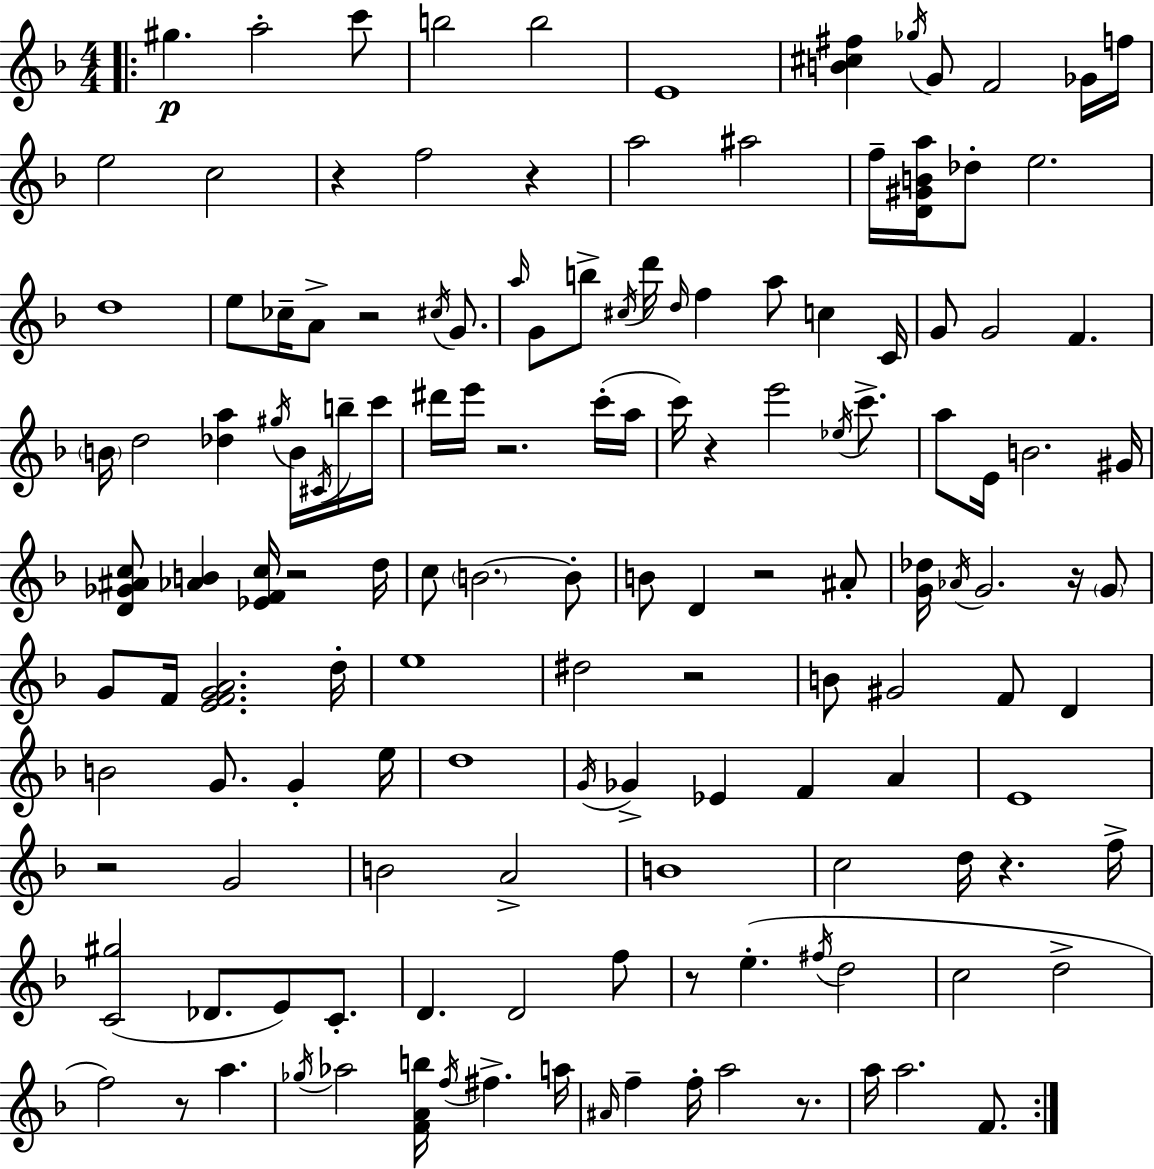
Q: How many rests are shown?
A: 14